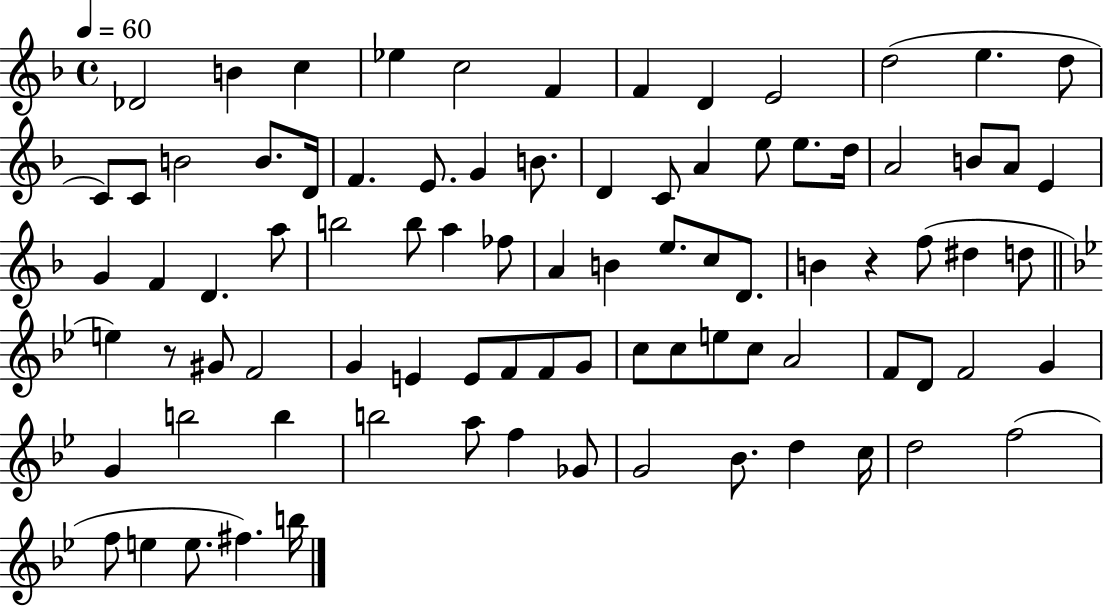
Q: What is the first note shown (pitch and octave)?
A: Db4